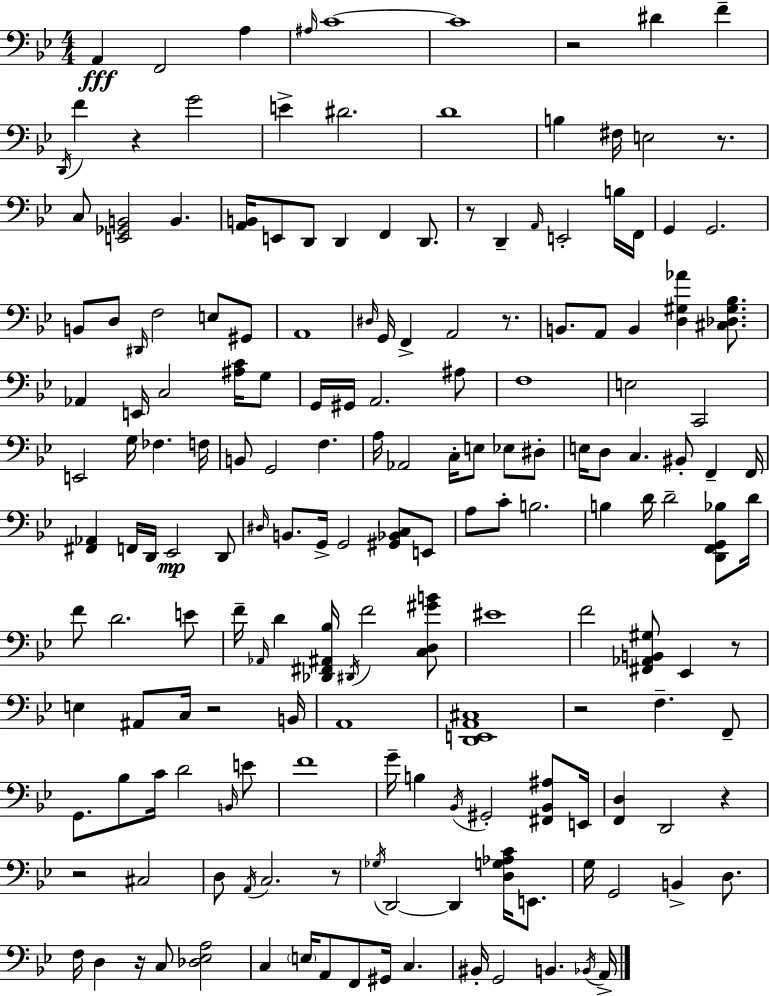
{
  \clef bass
  \numericTimeSignature
  \time 4/4
  \key g \minor
  a,4\fff f,2 a4 | \grace { ais16 } c'1~ | c'1 | r2 dis'4 f'4-- | \break \acciaccatura { d,16 } f'4 r4 g'2 | e'4-> dis'2. | d'1 | b4 fis16 e2 r8. | \break c8 <e, ges, b,>2 b,4. | <a, b,>16 e,8 d,8 d,4 f,4 d,8. | r8 d,4-- \grace { a,16 } e,2-. b16 f,16 | g,4 g,2. | \break b,8 d8 \grace { dis,16 } f2 e8 gis,8 | a,1 | \grace { dis16 } g,16 f,4-> a,2 r8. | b,8. a,8 b,4 <d gis aes'>4 <cis des gis bes>8. | \break aes,4 e,16 c2 <ais c'>16 g8 | g,16 gis,16 a,2. ais8 | f1 | e2 c,2 | \break e,2 g16 fes4. f16 | b,8 g,2 f4. | a16 aes,2 c16-. e8 ees8 dis8-. | e16 d8 c4. bis,8-. f,4-- f,16 | \break <fis, aes,>4 f,16 d,16 ees,2\mp d,8 | \grace { dis16 } b,8. g,16-> g,2 <gis, bes, c>8 e,8 | a8 c'8-. b2. | b4 d'16 d'2-- <d, f, g, bes>8 d'16 | \break f'8 d'2. e'8 | f'16-- \grace { aes,16 } d'4 <des, fis, ais, bes>16 \acciaccatura { dis,16 } f'2 <c d gis' b'>8 | eis'1 | f'2 <fis, aes, b, gis>8 ees,4 r8 | \break e4 ais,8 c16 r2 b,16 | a,1 | <d, e, a, cis>1 | r2 f4.-- f,8-- | \break g,8. bes8 c'16 d'2 \grace { b,16 } e'8 | f'1 | g'16-- b4 \acciaccatura { bes,16 } gis,2-. <fis, bes, ais>8 e,16 | <f, d>4 d,2 r4 | \break r2 cis2 | d8 \acciaccatura { a,16 } c2. r8 | \acciaccatura { ges16 } d,2~ d,4 <d g aes c'>16 e,8. | g16 g,2 b,4-> d8. | \break f16 d4 r16 c8 <des ees a>2 | c4 \parenthesize e16 a,8 f,8 gis,16 c4. | bis,16-. g,2 b,4. \acciaccatura { bes,16 } a,16-> | \bar "|."
}